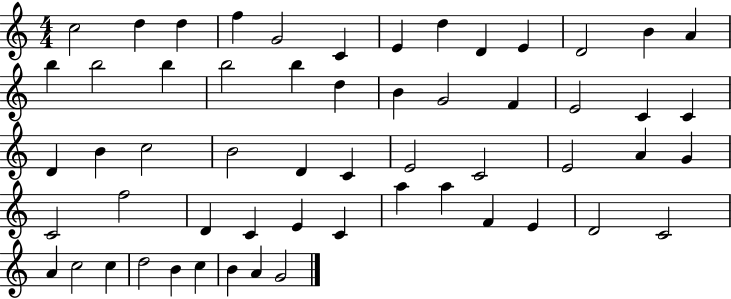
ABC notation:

X:1
T:
M:4/4
L:1/8
K:C
c4 d2 d2 | f2 G4 C2 | E2 d2 D2 E2 | D4 B2 A2 |
b2 b4 b2 | b4 b2 d2 | B2 G4 F2 | E4 C2 C2 |
D2 B2 c4 | B4 D2 C2 | E4 C4 | E4 A2 G2 |
C4 f4 | D2 C2 E2 C2 | a2 a2 F2 E2 | D4 C4 |
A2 c4 c2 | d4 B2 c2 | B2 A2 G4 |]